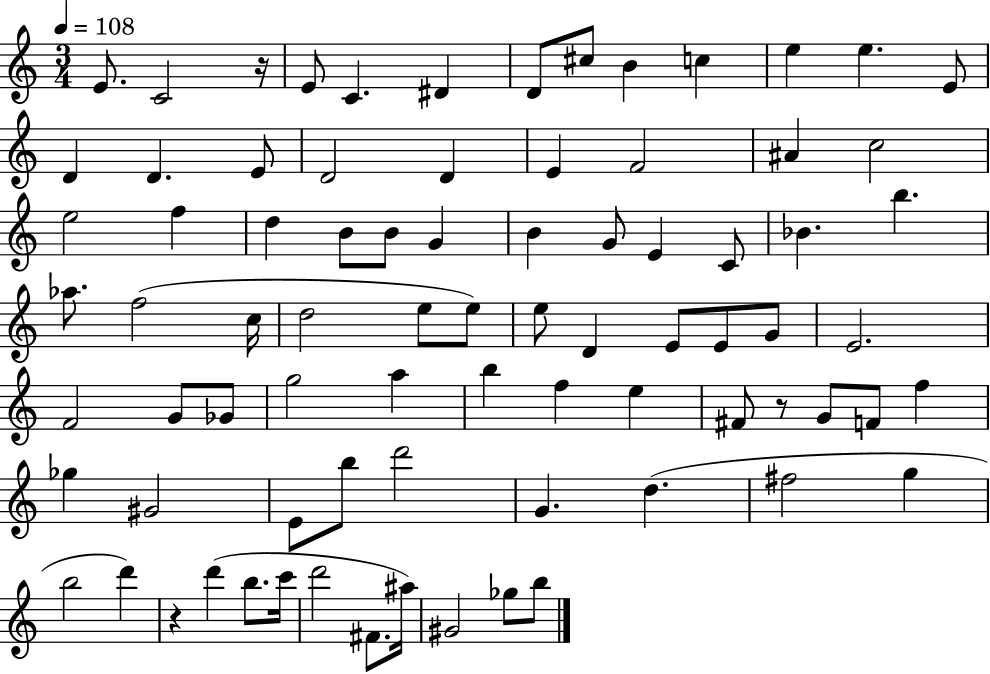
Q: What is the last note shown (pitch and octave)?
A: B5